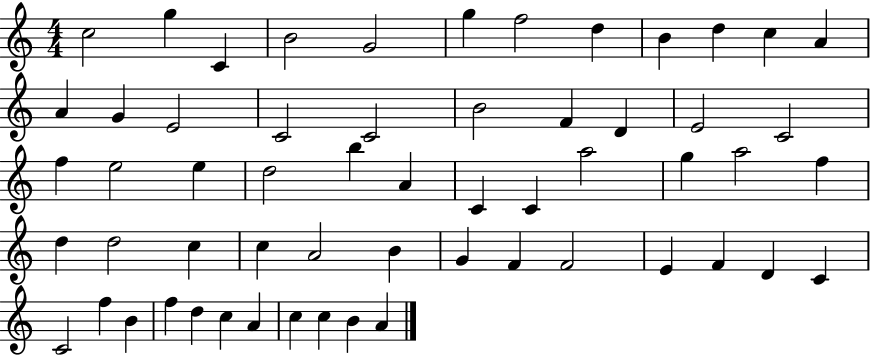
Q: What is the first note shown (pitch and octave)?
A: C5